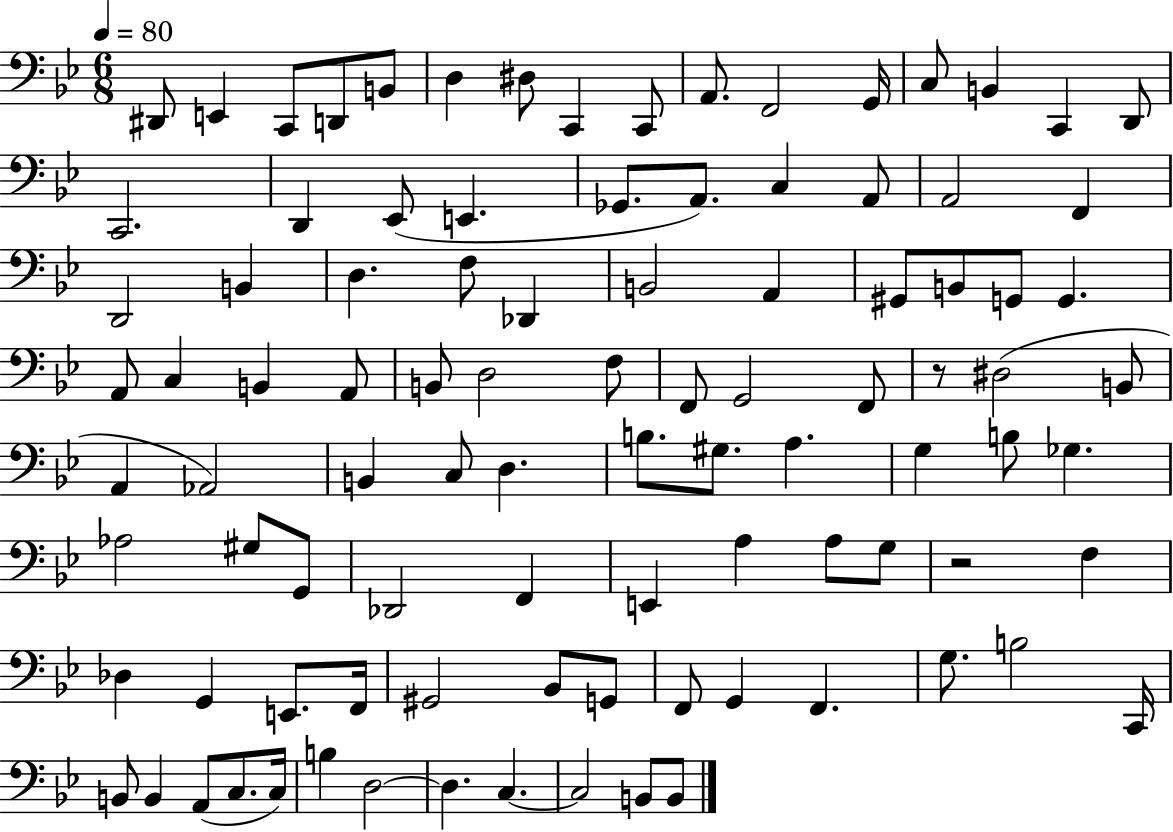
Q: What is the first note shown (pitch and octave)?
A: D#2